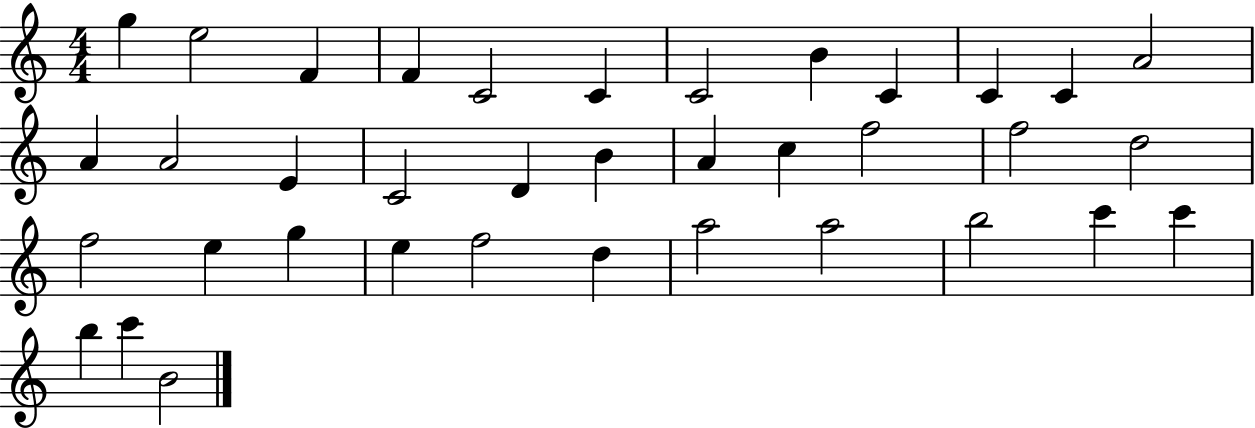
{
  \clef treble
  \numericTimeSignature
  \time 4/4
  \key c \major
  g''4 e''2 f'4 | f'4 c'2 c'4 | c'2 b'4 c'4 | c'4 c'4 a'2 | \break a'4 a'2 e'4 | c'2 d'4 b'4 | a'4 c''4 f''2 | f''2 d''2 | \break f''2 e''4 g''4 | e''4 f''2 d''4 | a''2 a''2 | b''2 c'''4 c'''4 | \break b''4 c'''4 b'2 | \bar "|."
}